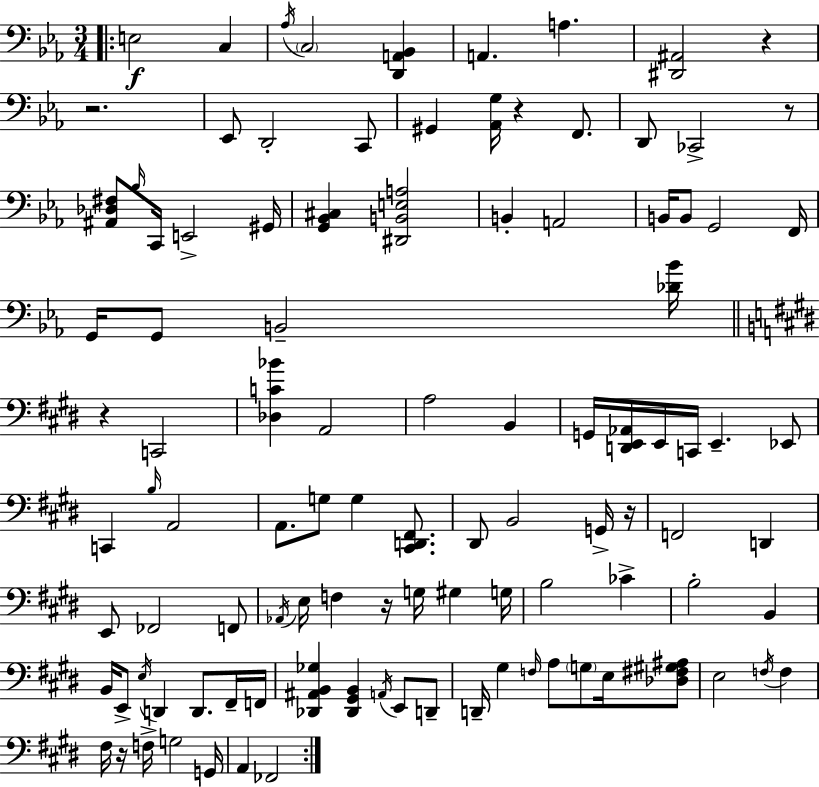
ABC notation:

X:1
T:
M:3/4
L:1/8
K:Cm clef=bass
|: !f!=E,4 C,2 | {/A,/2} C,4 [D,,=A,,B,,]2 | =A,,3 =A,3 | [^D,,^A,,]4 z2 |
z6 | E,, .D,,4 C,, | ^G,,2 [A,,=G,]/2 z2 F,,3/2 | D,, !accent!_C,,4 z |
[^A,,_D,^F,] {B,/2} C,,/2 !accent!=E,,4 ^G,,/2 | [G,,B,,^C,]2 [^D,,=B,,=E,=A,]4 | .=B,,2 =A,,4 | =B,,/2 =B,, G,,4 F,,/2 |
G,,/2 G,, !tenuto!=B,,4 [_D_B]/2 ||
K:E clef=bass
z2 =C,,4 | [_D,=C_B]2 A,,4 | A,4 B,,2 | =G,,/2 [=D,,E,,_A,,]/2 E,,/2 =C,,/2 !tenuto!E,,3 _E,, |
=C,,2 {B,/2} A,,4 | A,,3/2 =G, =G,2 [C,,=D,,F,,]3/2 | D,, B,,4 !accent!=G,,/2 z/2 | =F,,4 =D,,2 |
E,, _F,,4 =F,, | {/_A,,/2} E,/2 =F,2 z/2 =G,/2 ^G,2 =G,/2 | B,4 !accent!_C2 | .B,4 B,,2 |
B,,/2 !accent!E,, {/E,/2} =D,,2 =D,,3/2 !tenuto!F,,/2 =F,,/2 | [_D,,^A,,B,,_G,]2 [_D,,^G,,B,,]2 {/=A,,/2} E,, !tenuto!=D,, | !tenuto!=D,,/2 G,2 {=F,/2} A, =G, E,/2 [_D,^F,^G,^A,] | E,4 {/=F,/2} =F,2 |
F,/2 z/2 !accent!=F,/2 =G,4 =G,,/2 | A,,2 _F,,4 :|